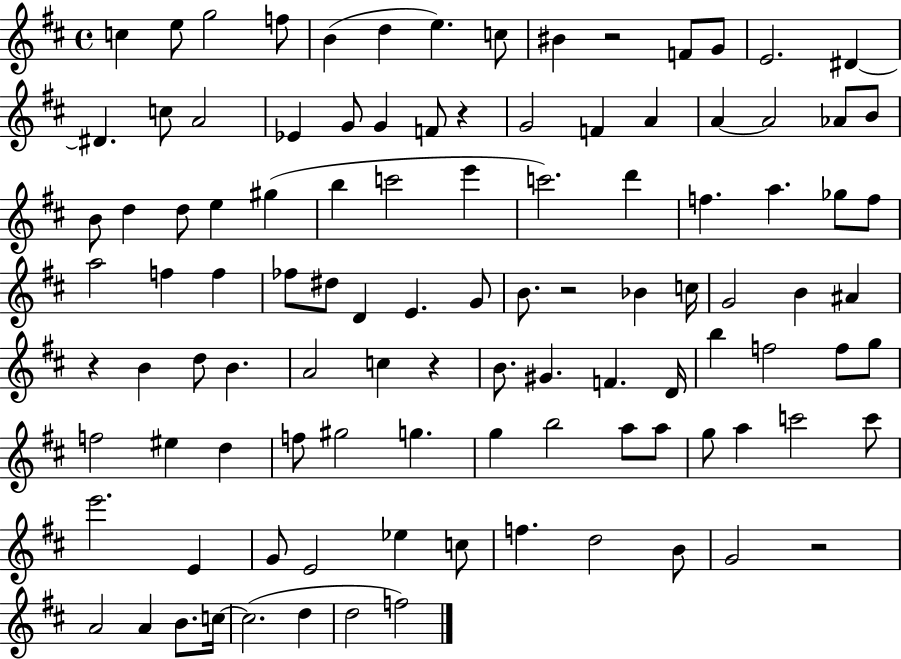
X:1
T:
M:C
L:1/8
K:D
=c2 e g4 =f | (B2 d2 e3) =c | ^B2 z4 =F G | E6 ^D2- |
^D3 =c A4 | _E2 G G2 =F z2 | G4 =F2 A2 | A2- A4 _A B |
B d2 d e2 (^g2 | b2 =c'4 e'2 | =c'6) d'2 | =f3 a3 _g =f |
a4 =f2 =f2 | _f ^d =D2 E3 G | B3/2 z4 _B2 =c/2 | G4 B2 ^A2 |
z2 B2 d B3 | A4 =c2 z2 | B3/2 ^G3 =F3 D/2 | b2 =f4 =f g |
=f4 ^e2 d2 | =f ^g4 =g3 | g2 b4 a a | g a2 =c'4 =c' |
e'6 E2 | G E4 _e2 =c | =f3 d4 B | G4 z4 |
A4 A2 B3/2 =c/2- | (=c6 d2 | d4 =f4) |]